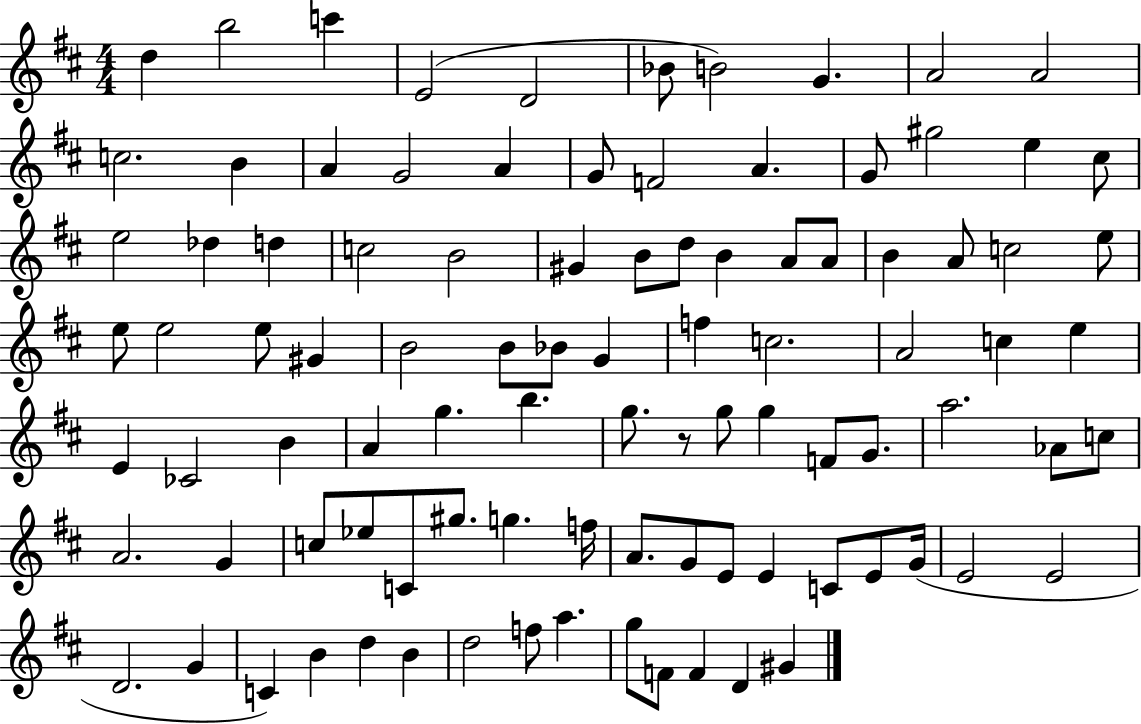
{
  \clef treble
  \numericTimeSignature
  \time 4/4
  \key d \major
  d''4 b''2 c'''4 | e'2( d'2 | bes'8 b'2) g'4. | a'2 a'2 | \break c''2. b'4 | a'4 g'2 a'4 | g'8 f'2 a'4. | g'8 gis''2 e''4 cis''8 | \break e''2 des''4 d''4 | c''2 b'2 | gis'4 b'8 d''8 b'4 a'8 a'8 | b'4 a'8 c''2 e''8 | \break e''8 e''2 e''8 gis'4 | b'2 b'8 bes'8 g'4 | f''4 c''2. | a'2 c''4 e''4 | \break e'4 ces'2 b'4 | a'4 g''4. b''4. | g''8. r8 g''8 g''4 f'8 g'8. | a''2. aes'8 c''8 | \break a'2. g'4 | c''8 ees''8 c'8 gis''8. g''4. f''16 | a'8. g'8 e'8 e'4 c'8 e'8 g'16( | e'2 e'2 | \break d'2. g'4 | c'4) b'4 d''4 b'4 | d''2 f''8 a''4. | g''8 f'8 f'4 d'4 gis'4 | \break \bar "|."
}